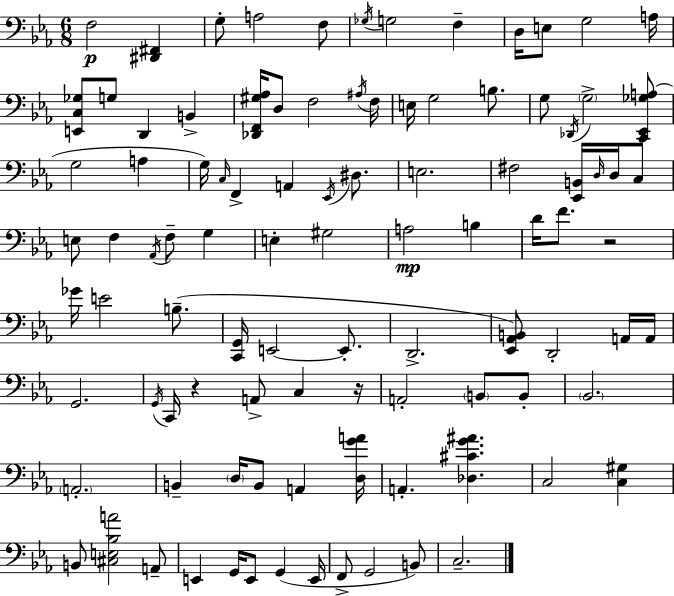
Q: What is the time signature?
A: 6/8